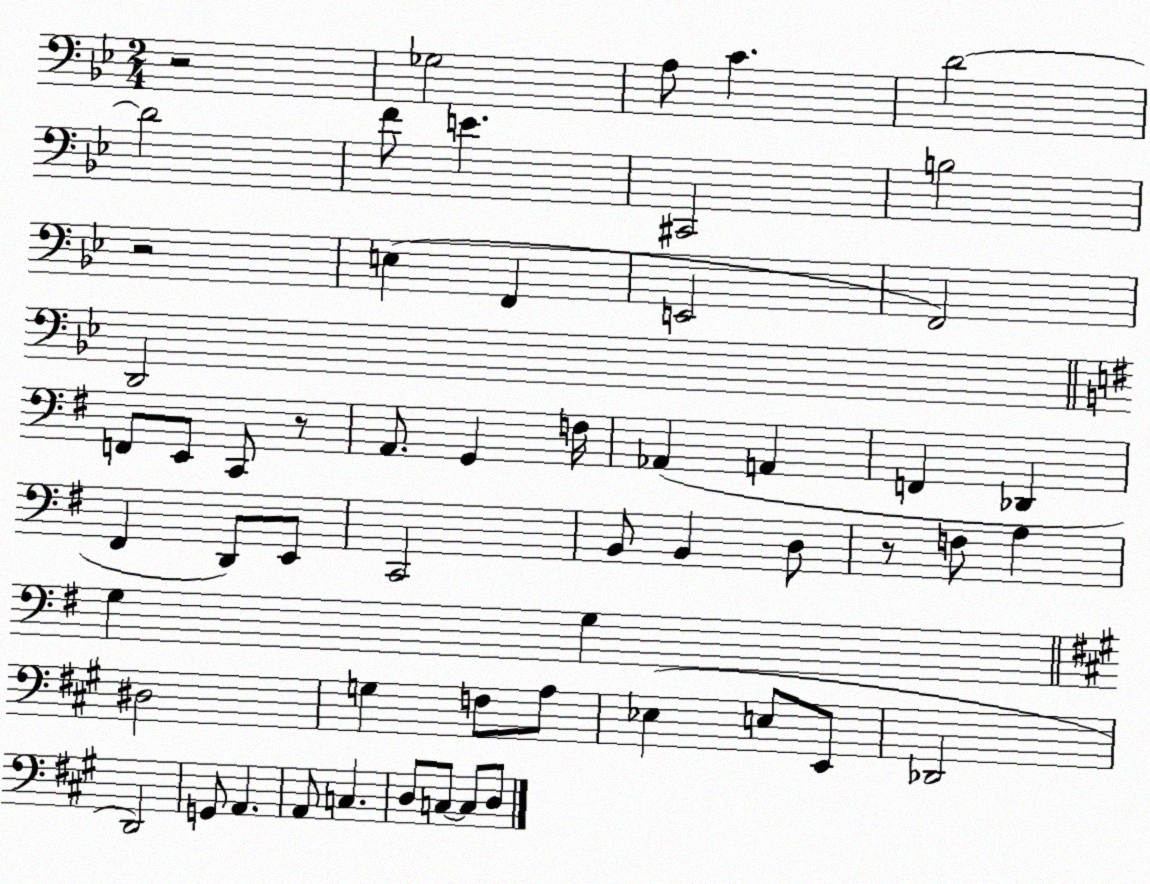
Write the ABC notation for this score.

X:1
T:
M:2/4
L:1/8
K:Bb clef=bass
z4 | _G,4 | A, C3 | D4- |
D4 | F =E3 | ^C,,4 | =B,4 |
z4 | (=E,2 F,,2 | =E,,4 | F,,4) |
D,,4 ||
K:G clef=bass
=F,, E,, C,, z | A,,3/2 G,,2 =F,/2 | (_A,,2 =A,,2 | =F,,2 _D,,2 |
F,,2 D,,) E,, | C,,4 | B,, B,,2 D, | z =F, A,2 |
G,2 G,2 ||
K:A clef=bass
^D,4 | =G,2 =F, A, | (_E,2 =E, =E,, | _D,,4 |
D,,4) | =G,, A,,3 | A,, =C,3 | D, =C,- =C, D, |]